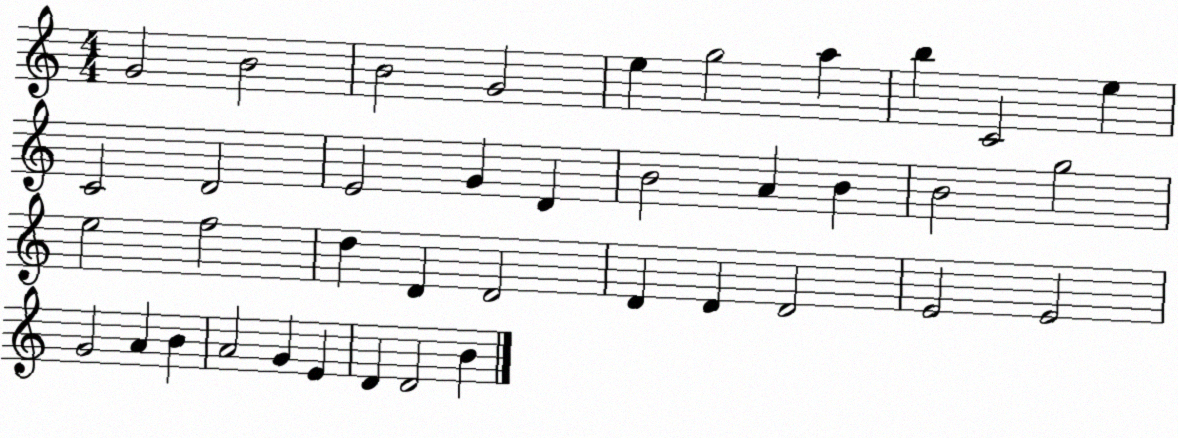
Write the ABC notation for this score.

X:1
T:
M:4/4
L:1/8
K:C
G4 B4 | B4 G4 | e2 g4 a2 | b2 C4 e2 |
C4 D4 | E4 G2 D2 | B4 A2 B2 | B4 g4 |
e4 f4 | d2 D2 D4 | D2 D2 D4 | E4 E4 |
G4 A2 B2 | A4 G2 E2 | D2 D4 B2 |]